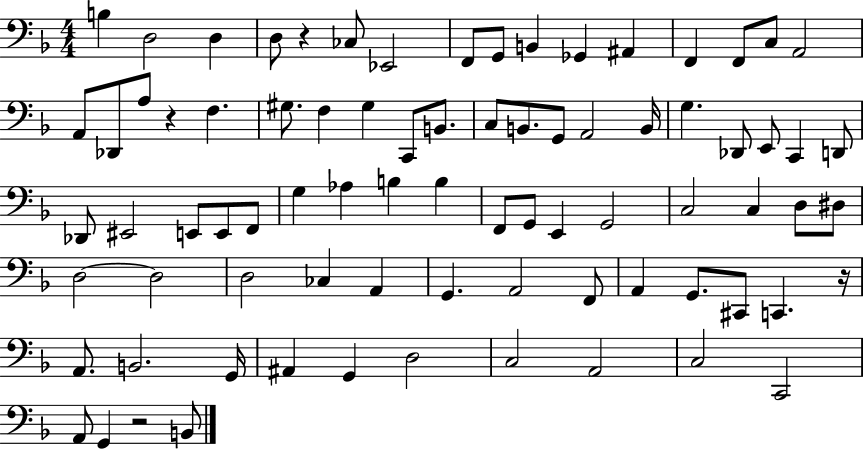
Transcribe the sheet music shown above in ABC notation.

X:1
T:
M:4/4
L:1/8
K:F clef=bass
=B,2 D,4 D,2 | D, z2 _C, _E,,4 | F,, G,, =B,,2 _G,,2 ^A,,2 | F,,2 F,, C, A,,4 |
A,, _D,, A, z2 F,3 | ^G,3/2 F,2 ^G,2 C,, =B,,3/2 | C, =B,,3/2 G,, A,,4 =B,,/2 | G,3 _D,, E,, C,,2 =D,, |
_D,, ^E,,4 =E,, =E,, F,, | G,2 _A,2 =B,2 =B,2 | F,, G,, E,,2 G,,4 | C,4 C,2 D, ^D, |
D,4- D,4 | D,4 _C,2 A,,2 | G,,3 A,,4 F,, | A,,2 G,,3/2 ^C,, =C,,3 z/2 |
A,,3/2 =B,,6 G,,/2 | ^A,,2 G,,2 D,4 | C,4 A,,4 | C,4 C,,4 |
A,, G,,2 z4 =B,, |]